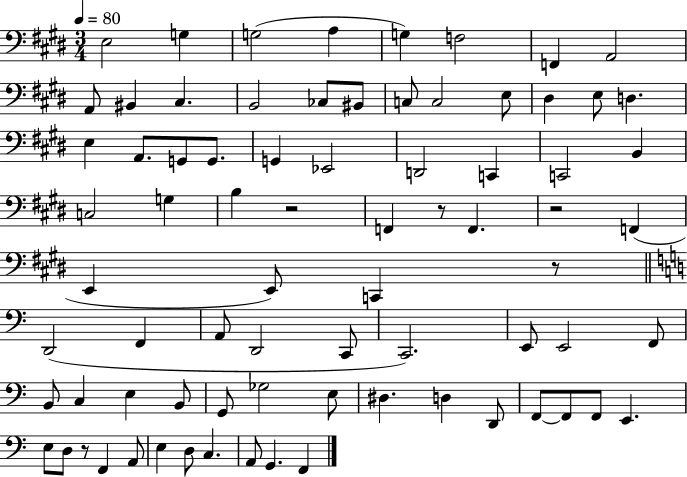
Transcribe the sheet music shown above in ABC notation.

X:1
T:
M:3/4
L:1/8
Q:1/4=80
K:E clef=bass
E,4 =G,2 | (=G,4 A,2 | =G,2) =F,4 | =F,,2 A,,4 |
A,, ^B,,2 C,3 | B,,4 _C, ^B,, | =C, =C,4 E, | D,2 E, =D,3 |
E,2 A,,3/2 =G,, =G,,3/2 | =G,,2 _E,,4 | =D,,4 =C,,2 | =C,,4 B,,2 |
=C,4 =G,2 | B,2 z4 | =F,,2 z =F,,3 | z4 (=F,,2 |
E,,2 E,,) =C,,2 z ||
K:C clef=bass
(D,,4 F,,2 | A,, D,,4 C,, | C,,6) | E,, E,,4 F,, |
B,, C,2 E,2 B,, | G,, _G,4 E, | ^D,3 =D,2 =D,, | F,,- F,, F,, E,,3 |
E, D, z F,,2 A,, | E,2 D, C,3 | A,, G,,3 F,,2 |]